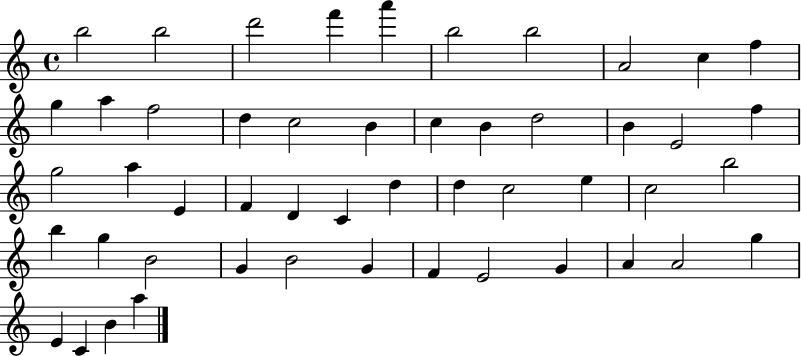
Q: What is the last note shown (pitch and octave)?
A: A5